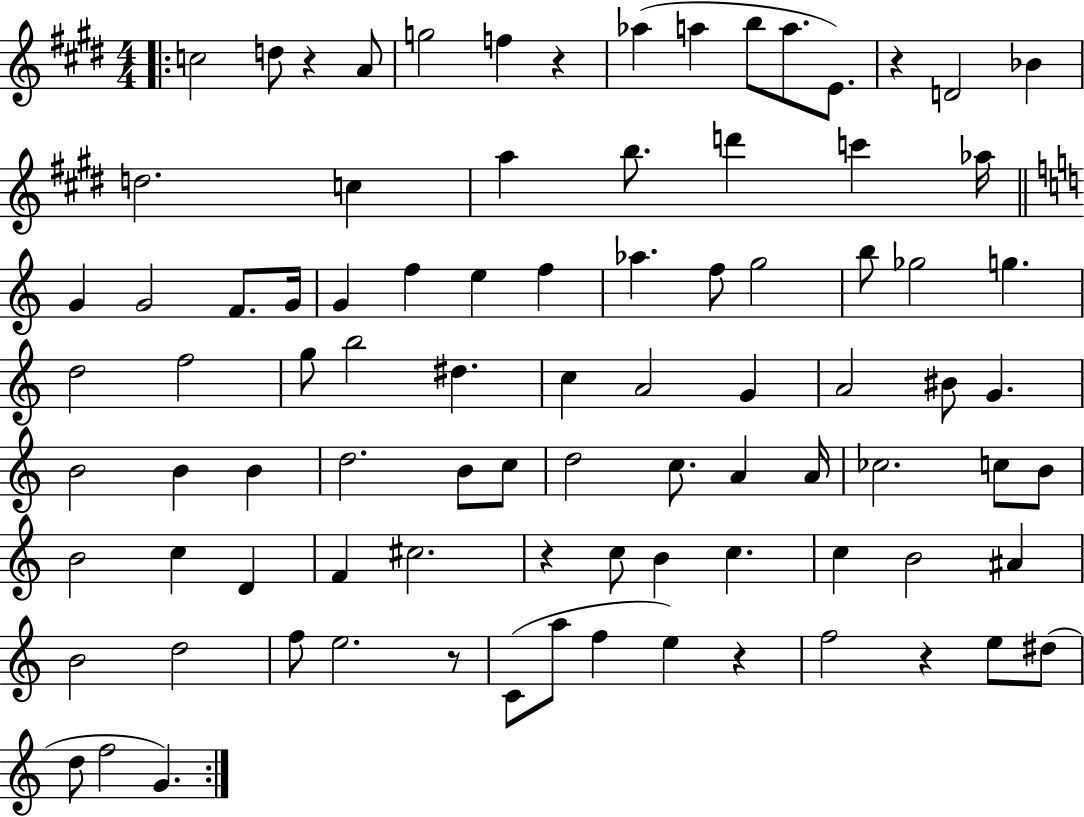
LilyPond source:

{
  \clef treble
  \numericTimeSignature
  \time 4/4
  \key e \major
  \repeat volta 2 { \bar ".|:" c''2 d''8 r4 a'8 | g''2 f''4 r4 | aes''4( a''4 b''8 a''8. e'8.) | r4 d'2 bes'4 | \break d''2. c''4 | a''4 b''8. d'''4 c'''4 aes''16 | \bar "||" \break \key a \minor g'4 g'2 f'8. g'16 | g'4 f''4 e''4 f''4 | aes''4. f''8 g''2 | b''8 ges''2 g''4. | \break d''2 f''2 | g''8 b''2 dis''4. | c''4 a'2 g'4 | a'2 bis'8 g'4. | \break b'2 b'4 b'4 | d''2. b'8 c''8 | d''2 c''8. a'4 a'16 | ces''2. c''8 b'8 | \break b'2 c''4 d'4 | f'4 cis''2. | r4 c''8 b'4 c''4. | c''4 b'2 ais'4 | \break b'2 d''2 | f''8 e''2. r8 | c'8( a''8 f''4 e''4) r4 | f''2 r4 e''8 dis''8( | \break d''8 f''2 g'4.) | }
}